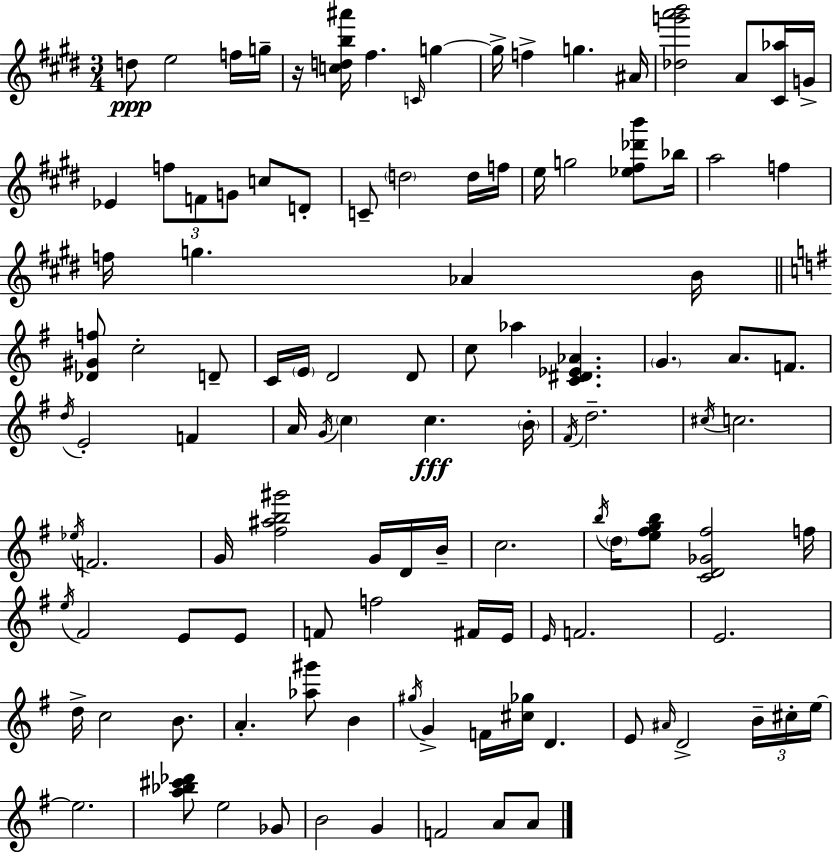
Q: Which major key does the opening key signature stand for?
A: E major